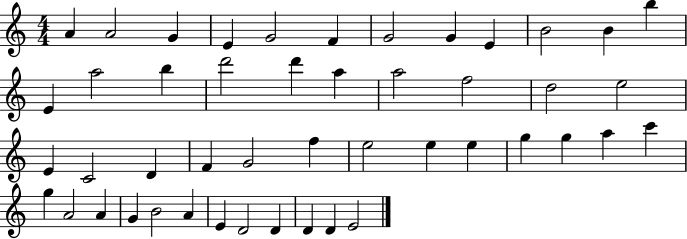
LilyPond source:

{
  \clef treble
  \numericTimeSignature
  \time 4/4
  \key c \major
  a'4 a'2 g'4 | e'4 g'2 f'4 | g'2 g'4 e'4 | b'2 b'4 b''4 | \break e'4 a''2 b''4 | d'''2 d'''4 a''4 | a''2 f''2 | d''2 e''2 | \break e'4 c'2 d'4 | f'4 g'2 f''4 | e''2 e''4 e''4 | g''4 g''4 a''4 c'''4 | \break g''4 a'2 a'4 | g'4 b'2 a'4 | e'4 d'2 d'4 | d'4 d'4 e'2 | \break \bar "|."
}